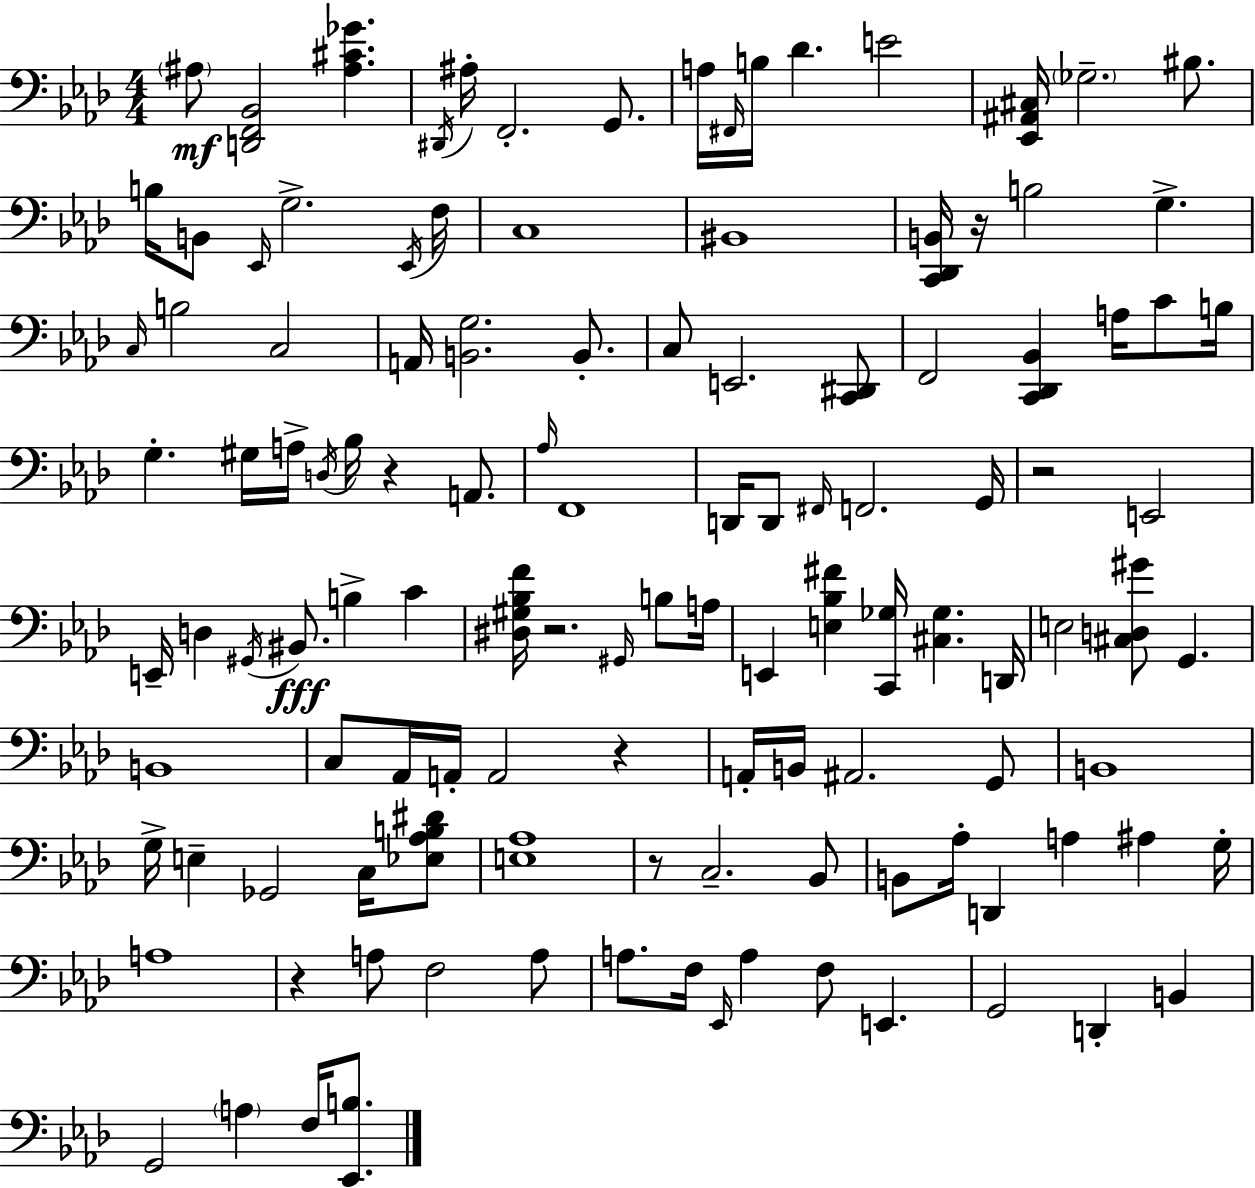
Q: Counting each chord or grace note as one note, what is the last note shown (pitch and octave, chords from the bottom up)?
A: [Eb2,B3]